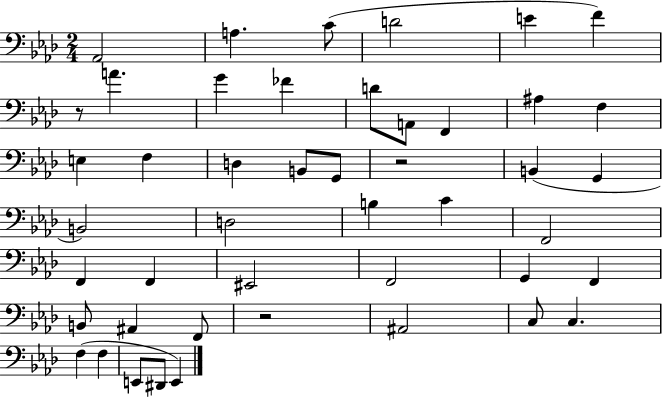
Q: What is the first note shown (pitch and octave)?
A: Ab2